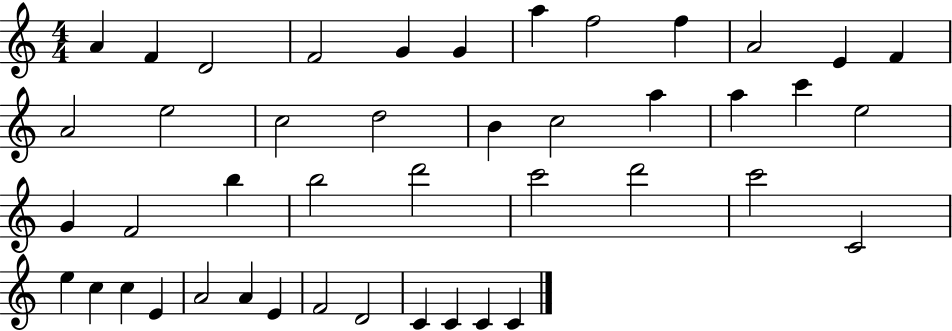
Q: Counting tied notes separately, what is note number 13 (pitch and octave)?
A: A4